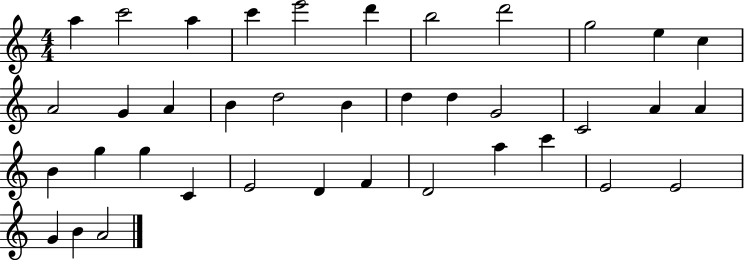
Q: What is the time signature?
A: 4/4